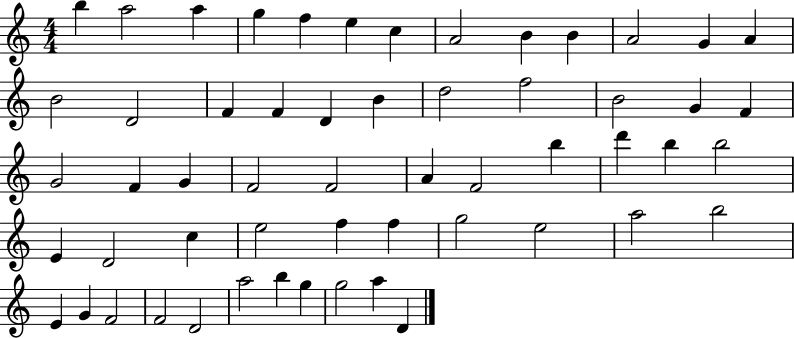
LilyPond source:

{
  \clef treble
  \numericTimeSignature
  \time 4/4
  \key c \major
  b''4 a''2 a''4 | g''4 f''4 e''4 c''4 | a'2 b'4 b'4 | a'2 g'4 a'4 | \break b'2 d'2 | f'4 f'4 d'4 b'4 | d''2 f''2 | b'2 g'4 f'4 | \break g'2 f'4 g'4 | f'2 f'2 | a'4 f'2 b''4 | d'''4 b''4 b''2 | \break e'4 d'2 c''4 | e''2 f''4 f''4 | g''2 e''2 | a''2 b''2 | \break e'4 g'4 f'2 | f'2 d'2 | a''2 b''4 g''4 | g''2 a''4 d'4 | \break \bar "|."
}